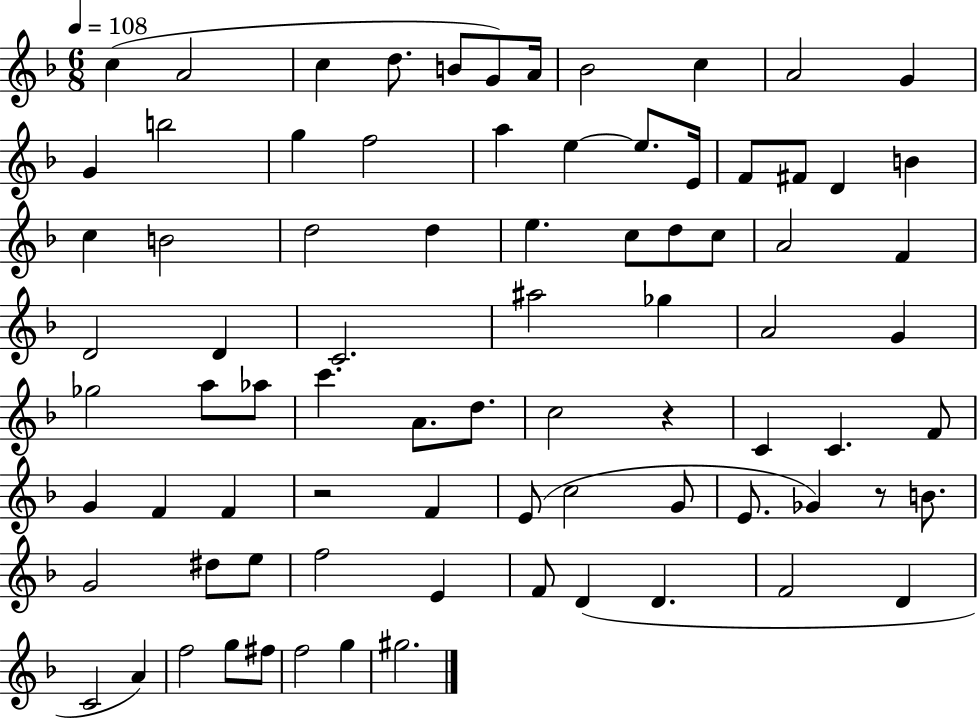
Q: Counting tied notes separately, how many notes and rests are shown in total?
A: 81